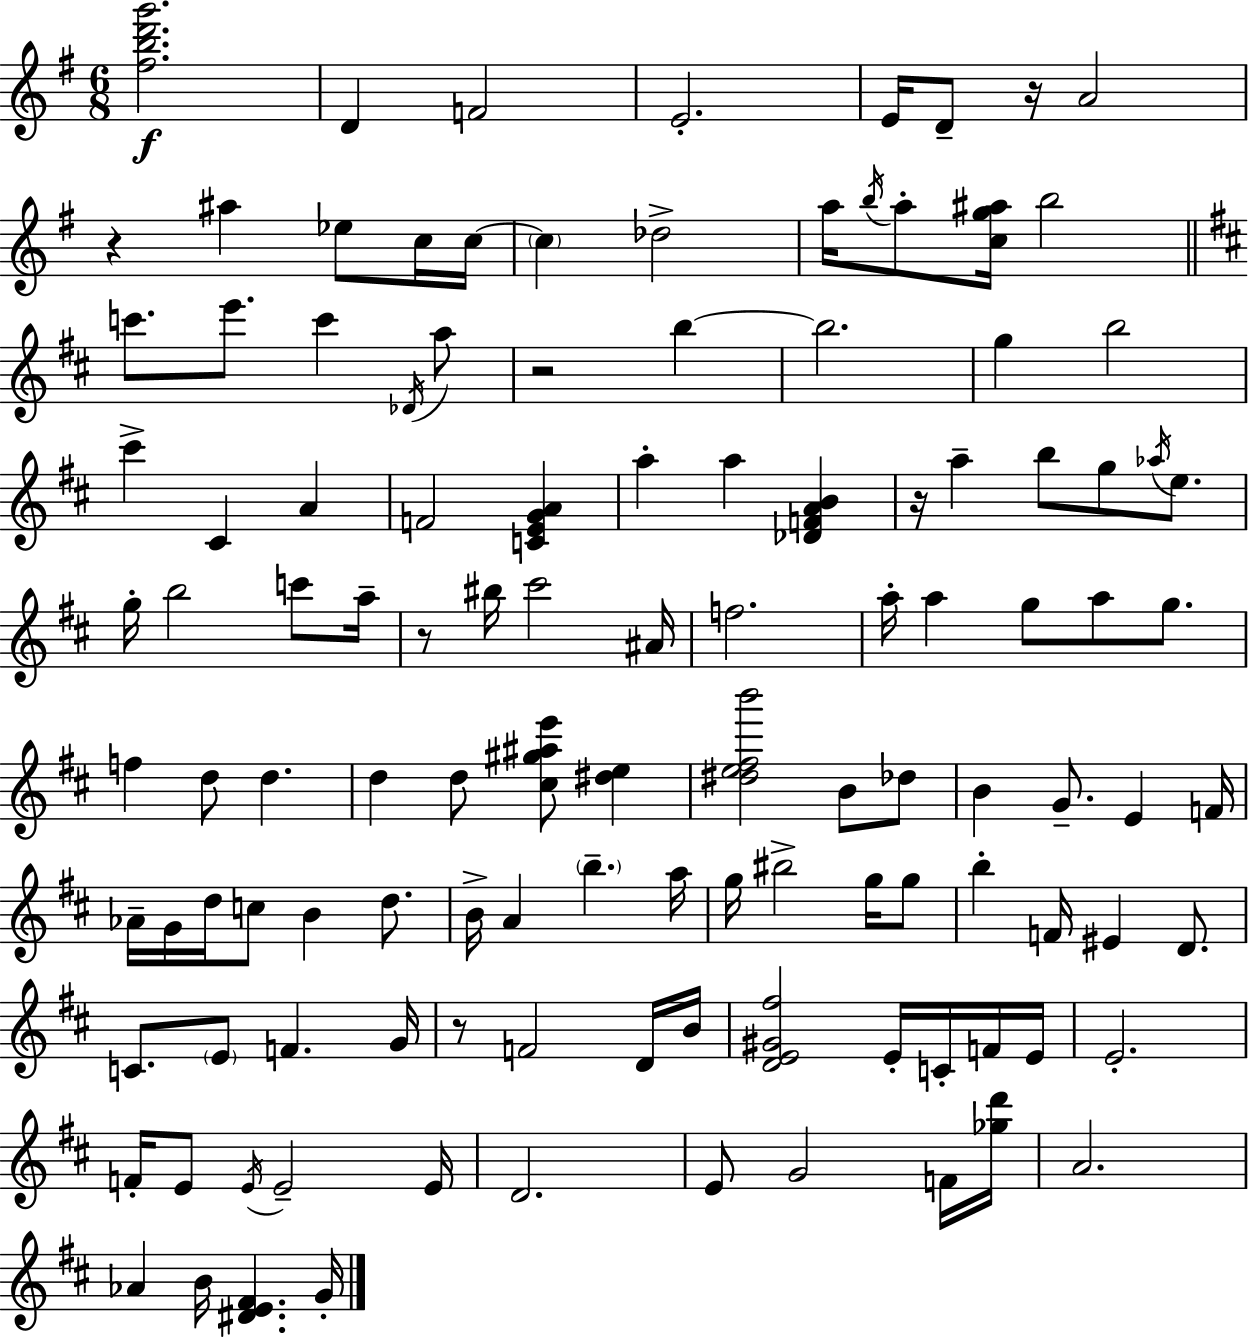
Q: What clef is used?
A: treble